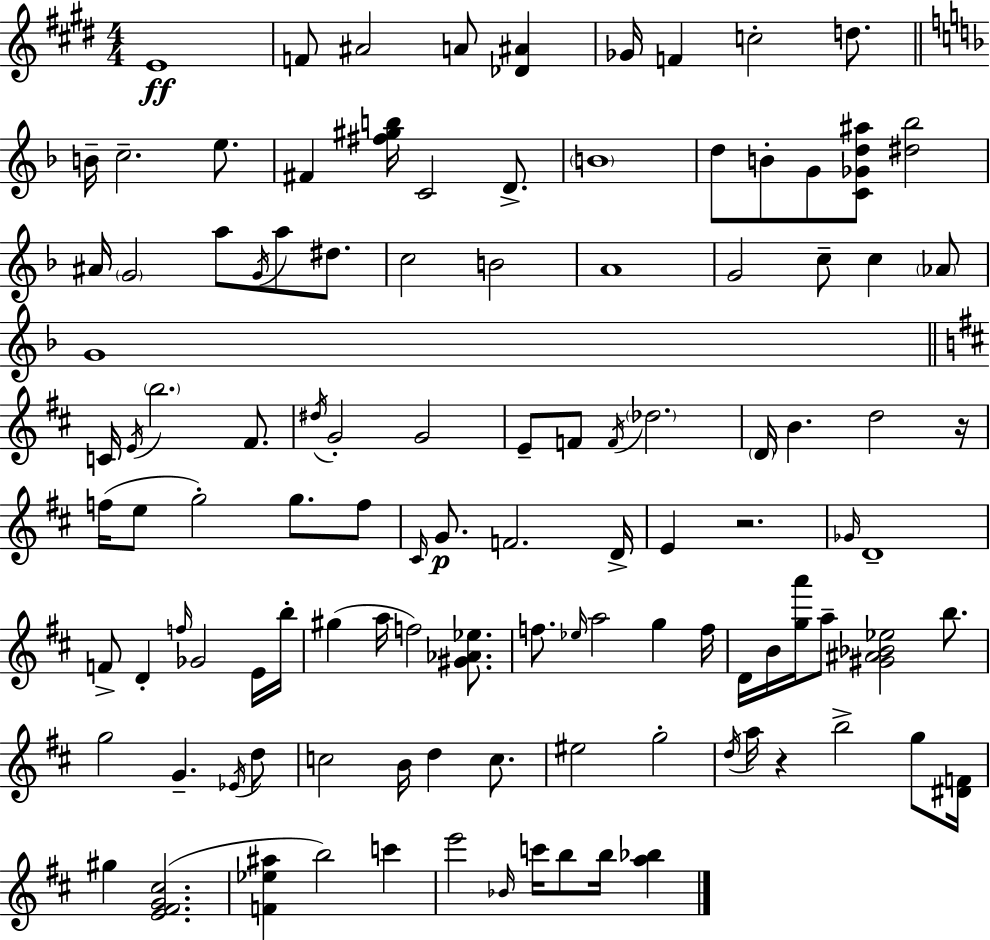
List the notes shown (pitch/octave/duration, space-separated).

E4/w F4/e A#4/h A4/e [Db4,A#4]/q Gb4/s F4/q C5/h D5/e. B4/s C5/h. E5/e. F#4/q [F#5,G#5,B5]/s C4/h D4/e. B4/w D5/e B4/e G4/e [C4,Gb4,D5,A#5]/e [D#5,Bb5]/h A#4/s G4/h A5/e {G4/s} A5/e D#5/e. C5/h B4/h A4/w G4/h C5/e C5/q Ab4/e G4/w C4/s {E4/s} B5/h. F#4/e. {D#5/s} G4/h G4/h E4/e F4/e {F4/s} Db5/h. D4/s B4/q. D5/h R/s F5/s E5/e G5/h G5/e. F5/e {C#4/s} G4/e. F4/h. D4/s E4/q R/h. {Gb4/s} D4/w F4/e D4/q {F5/s} Gb4/h E4/s B5/s G#5/q A5/s F5/h [G#4,Ab4,Eb5]/e. F5/e. {Eb5/s} A5/h G5/q F5/s D4/s B4/s [G5,A6]/s A5/e [G#4,A#4,Bb4,Eb5]/h B5/e. G5/h G4/q. {Eb4/s} D5/e C5/h B4/s D5/q C5/e. E#5/h G5/h {D5/s} A5/s R/q B5/h G5/e [D#4,F4]/s G#5/q [E4,F#4,G4,C#5]/h. [F4,Eb5,A#5]/q B5/h C6/q E6/h {Bb4/s} C6/s B5/e B5/s [A5,Bb5]/q